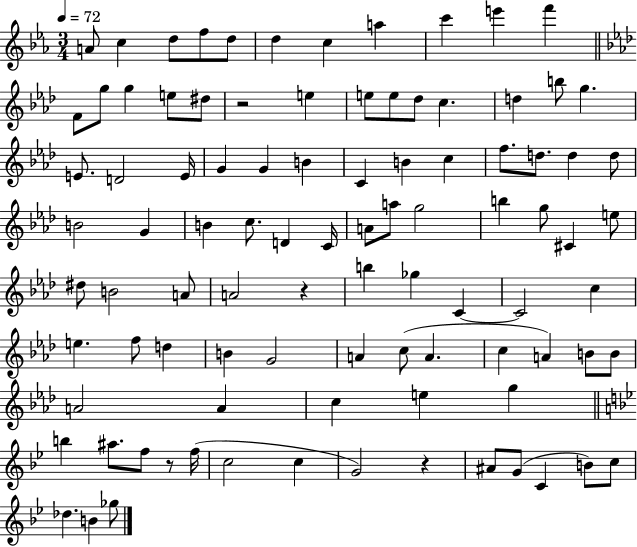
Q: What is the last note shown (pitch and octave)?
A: Gb5